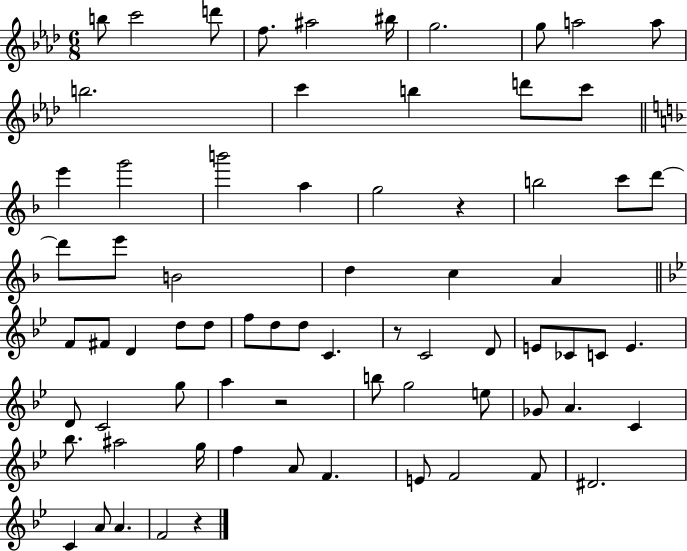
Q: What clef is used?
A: treble